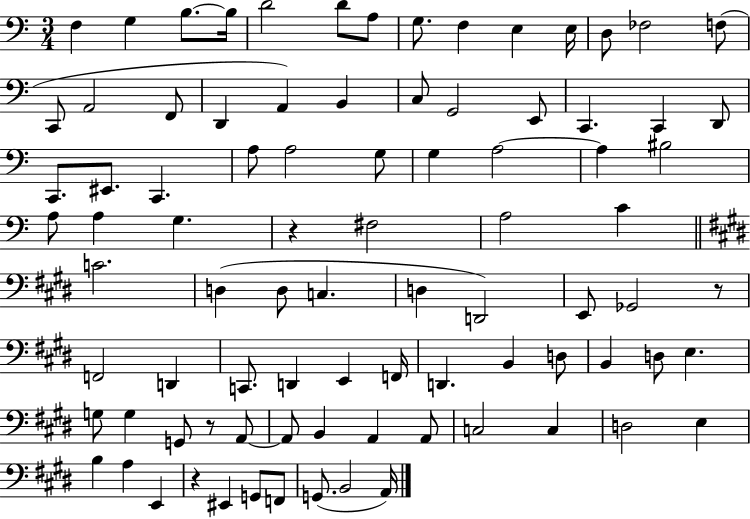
{
  \clef bass
  \numericTimeSignature
  \time 3/4
  \key c \major
  f4 g4 b8.~ b16 | d'2 d'8 a8 | g8. f4 e4 e16 | d8 fes2 f8( | \break c,8 a,2 f,8 | d,4 a,4) b,4 | c8 g,2 e,8 | c,4. c,4 d,8 | \break c,8. eis,8. c,4. | a8 a2 g8 | g4 a2~ | a4 bis2 | \break a8 a4 g4. | r4 fis2 | a2 c'4 | \bar "||" \break \key e \major c'2. | d4( d8 c4. | d4 d,2) | e,8 ges,2 r8 | \break f,2 d,4 | c,8. d,4 e,4 f,16 | d,4. b,4 d8 | b,4 d8 e4. | \break g8 g4 g,8 r8 a,8~ | a,8 b,4 a,4 a,8 | c2 c4 | d2 e4 | \break b4 a4 e,4 | r4 eis,4 g,8 f,8 | g,8.( b,2 a,16) | \bar "|."
}